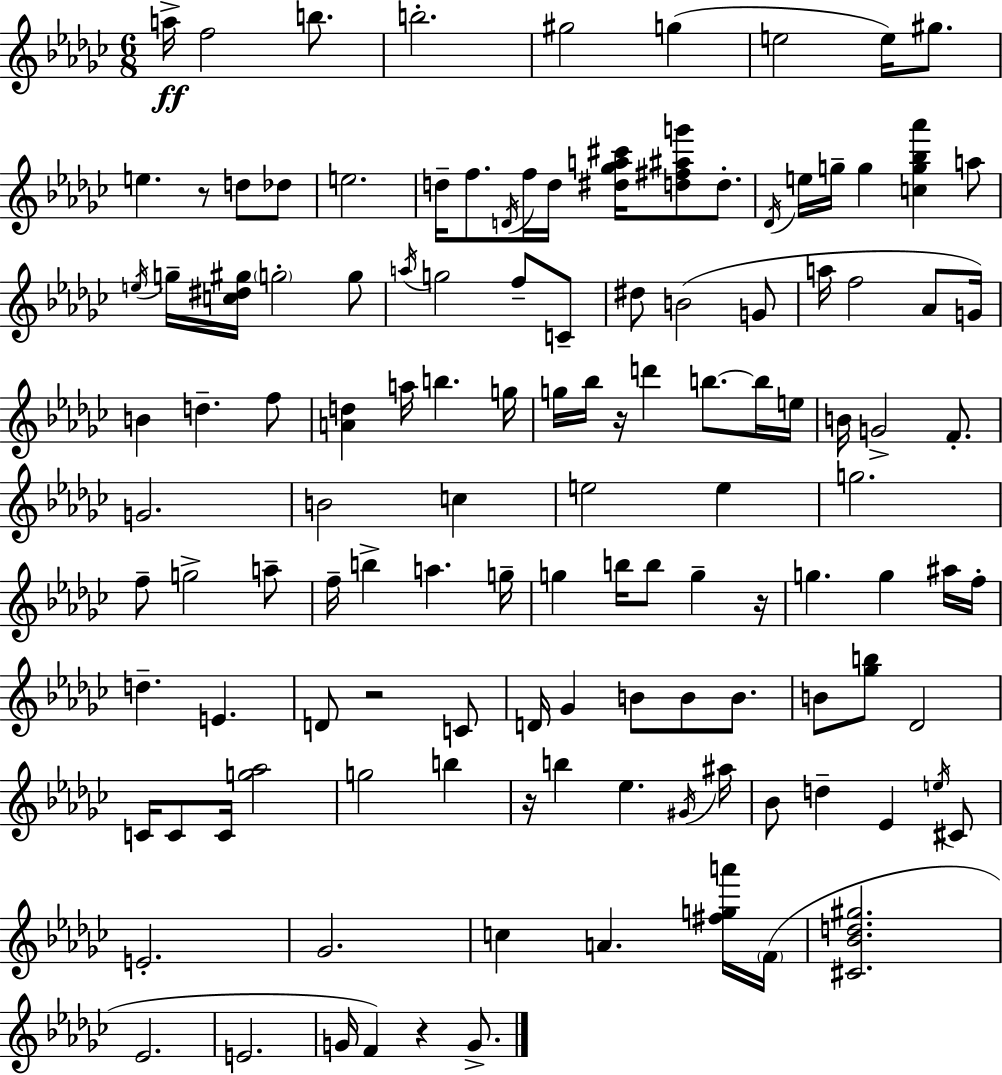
{
  \clef treble
  \numericTimeSignature
  \time 6/8
  \key ees \minor
  a''16->\ff f''2 b''8. | b''2.-. | gis''2 g''4( | e''2 e''16) gis''8. | \break e''4. r8 d''8 des''8 | e''2. | d''16-- f''8. \acciaccatura { d'16 } f''16 d''16 <dis'' ges'' a'' cis'''>16 <d'' fis'' ais'' g'''>8 d''8.-. | \acciaccatura { des'16 } e''16 g''16-- g''4 <c'' g'' bes'' aes'''>4 a''8 | \break \acciaccatura { e''16 } g''16-- <c'' dis'' gis''>16 \parenthesize g''2-. g''8 | \acciaccatura { a''16 } g''2 f''8-- c'8-- | dis''8 b'2( g'8 | a''16 f''2 aes'8 g'16) | \break b'4 d''4.-- f''8 | <a' d''>4 a''16 b''4. g''16 | g''16 bes''16 r16 d'''4 b''8.~ b''16 e''16 | b'16 g'2-> f'8.-. | \break g'2. | b'2 c''4 | e''2 e''4 | g''2. | \break f''8-- g''2-> a''8-- | f''16-- b''4-> a''4. g''16-- | g''4 b''16 b''8 g''4-- r16 | g''4. g''4 ais''16 f''16-. | \break d''4.-- e'4. | d'8 r2 c'8 | d'16 ges'4 b'8 b'8 b'8. | b'8 <ges'' b''>8 des'2 | \break c'16 c'8 c'16 <g'' aes''>2 | g''2 b''4 | r16 b''4 ees''4. \acciaccatura { gis'16 } ais''16 | bes'8 d''4-- ees'4 \acciaccatura { e''16 } cis'8 | \break e'2.-. | ges'2. | c''4 a'4. <fis'' g'' a'''>16 \parenthesize f'16( | <cis' bes' d'' gis''>2. | \break ees'2. | e'2. | g'16 f'4) r4 g'8.-> | \bar "|."
}